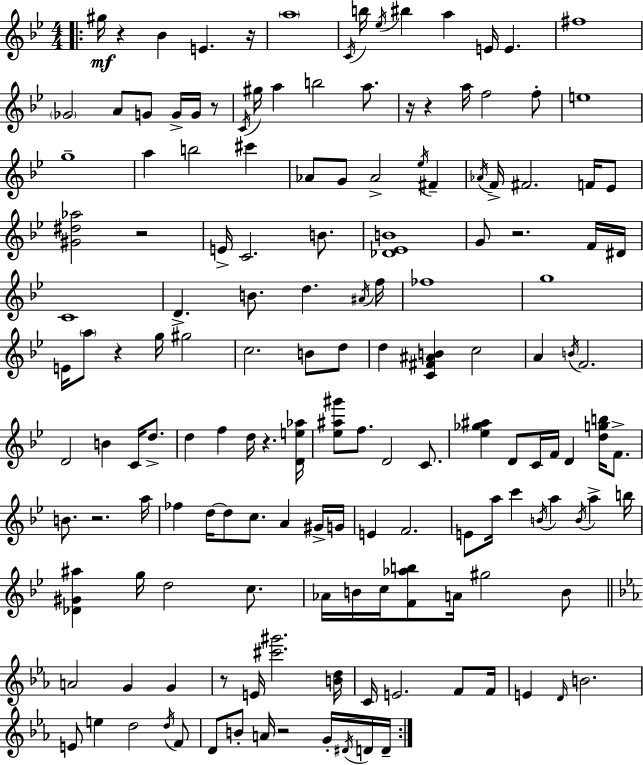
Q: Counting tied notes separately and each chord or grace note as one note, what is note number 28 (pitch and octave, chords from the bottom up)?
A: A5